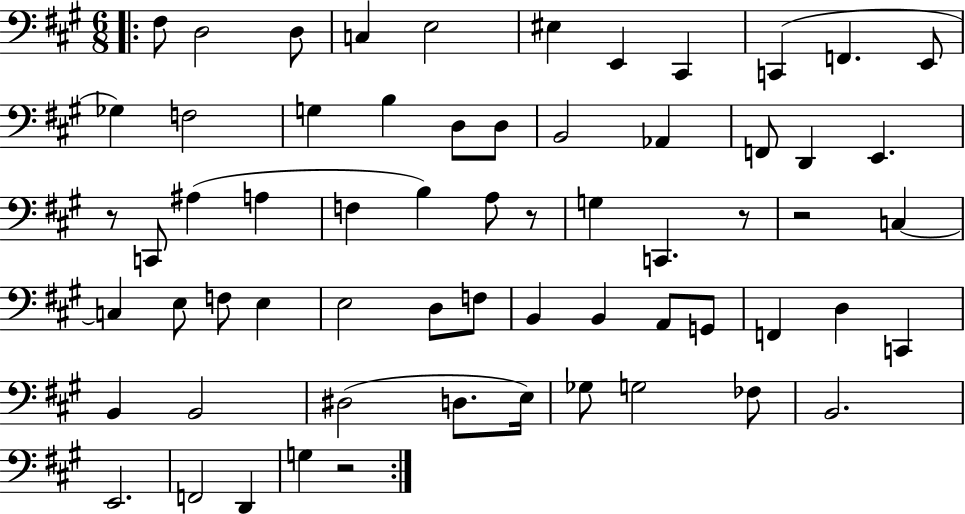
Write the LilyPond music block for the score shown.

{
  \clef bass
  \numericTimeSignature
  \time 6/8
  \key a \major
  \repeat volta 2 { \bar ".|:" fis8 d2 d8 | c4 e2 | eis4 e,4 cis,4 | c,4( f,4. e,8 | \break ges4) f2 | g4 b4 d8 d8 | b,2 aes,4 | f,8 d,4 e,4. | \break r8 c,8 ais4( a4 | f4 b4) a8 r8 | g4 c,4. r8 | r2 c4~ | \break c4 e8 f8 e4 | e2 d8 f8 | b,4 b,4 a,8 g,8 | f,4 d4 c,4 | \break b,4 b,2 | dis2( d8. e16) | ges8 g2 fes8 | b,2. | \break e,2. | f,2 d,4 | g4 r2 | }
}